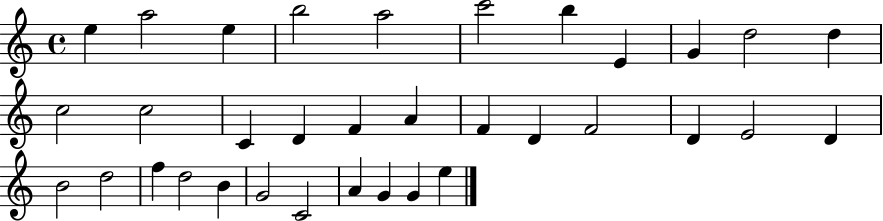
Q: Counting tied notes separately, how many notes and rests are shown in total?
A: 34